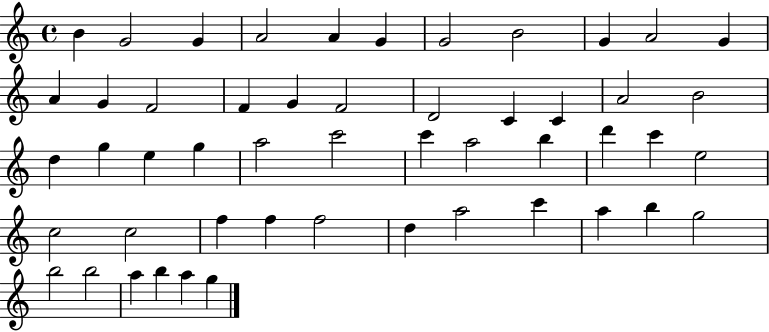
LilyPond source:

{
  \clef treble
  \time 4/4
  \defaultTimeSignature
  \key c \major
  b'4 g'2 g'4 | a'2 a'4 g'4 | g'2 b'2 | g'4 a'2 g'4 | \break a'4 g'4 f'2 | f'4 g'4 f'2 | d'2 c'4 c'4 | a'2 b'2 | \break d''4 g''4 e''4 g''4 | a''2 c'''2 | c'''4 a''2 b''4 | d'''4 c'''4 e''2 | \break c''2 c''2 | f''4 f''4 f''2 | d''4 a''2 c'''4 | a''4 b''4 g''2 | \break b''2 b''2 | a''4 b''4 a''4 g''4 | \bar "|."
}